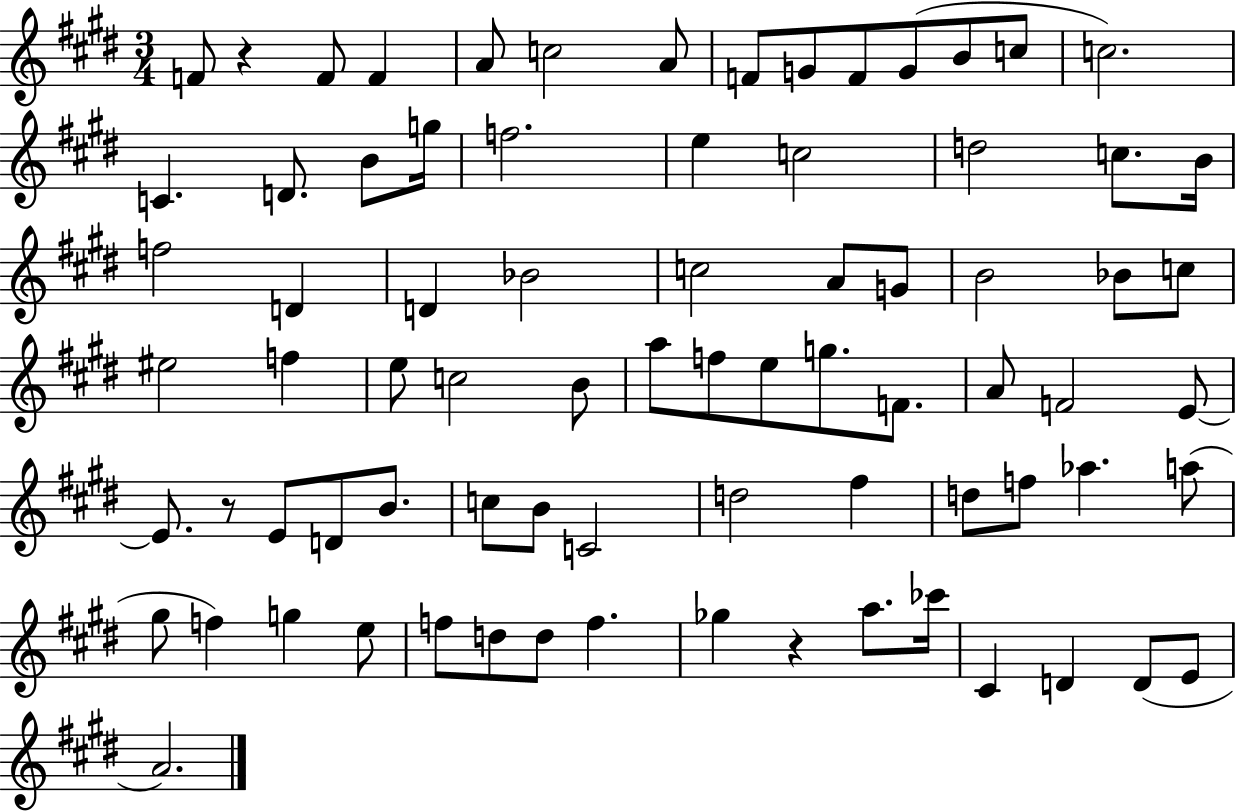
X:1
T:
M:3/4
L:1/8
K:E
=F z2 =F =F2 | A =c4 A | =F =G =F (=G B =c | =c6) |
=C3 =D3/2 B =g/2 | =f6 | e2 =c4 | =d4 =c3/2 B/2 |
=f4 =D2 | =D2 _B4 | =c4 A =G | B4 _B =c |
^e4 =f2 | e =c4 B | a =f e =g3/2 =F3/2 | A =F4 E- |
E3/2 z E =D B3/2 | =c B =C4 | =d4 f2 | =d =f _a3 (=a |
g =f2) =g2 e | =f =d =d =f3 | _g2 z2 a3/2 _c'/2 | C2 =D2 (=D E |
A6) |]